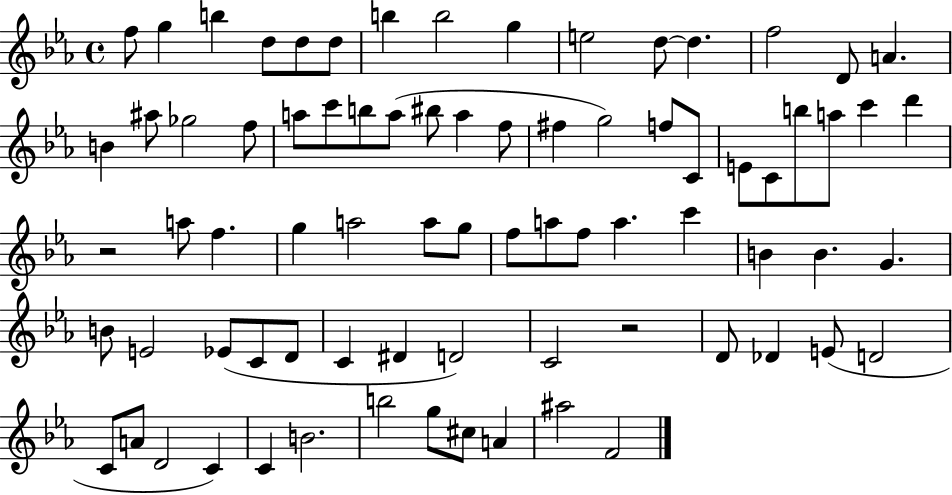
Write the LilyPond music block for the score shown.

{
  \clef treble
  \time 4/4
  \defaultTimeSignature
  \key ees \major
  f''8 g''4 b''4 d''8 d''8 d''8 | b''4 b''2 g''4 | e''2 d''8~ d''4. | f''2 d'8 a'4. | \break b'4 ais''8 ges''2 f''8 | a''8 c'''8 b''8 a''8( bis''8 a''4 f''8 | fis''4 g''2) f''8 c'8 | e'8 c'8 b''8 a''8 c'''4 d'''4 | \break r2 a''8 f''4. | g''4 a''2 a''8 g''8 | f''8 a''8 f''8 a''4. c'''4 | b'4 b'4. g'4. | \break b'8 e'2 ees'8( c'8 d'8 | c'4 dis'4 d'2) | c'2 r2 | d'8 des'4 e'8( d'2 | \break c'8 a'8 d'2 c'4) | c'4 b'2. | b''2 g''8 cis''8 a'4 | ais''2 f'2 | \break \bar "|."
}